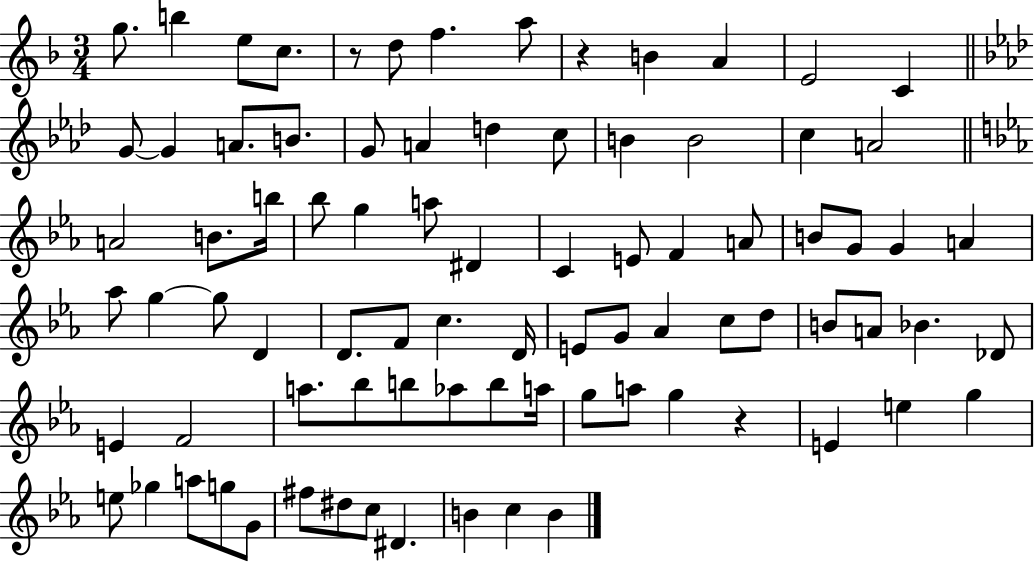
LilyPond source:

{
  \clef treble
  \numericTimeSignature
  \time 3/4
  \key f \major
  g''8. b''4 e''8 c''8. | r8 d''8 f''4. a''8 | r4 b'4 a'4 | e'2 c'4 | \break \bar "||" \break \key f \minor g'8~ g'4 a'8. b'8. | g'8 a'4 d''4 c''8 | b'4 b'2 | c''4 a'2 | \break \bar "||" \break \key c \minor a'2 b'8. b''16 | bes''8 g''4 a''8 dis'4 | c'4 e'8 f'4 a'8 | b'8 g'8 g'4 a'4 | \break aes''8 g''4~ g''8 d'4 | d'8. f'8 c''4. d'16 | e'8 g'8 aes'4 c''8 d''8 | b'8 a'8 bes'4. des'8 | \break e'4 f'2 | a''8. bes''8 b''8 aes''8 b''8 a''16 | g''8 a''8 g''4 r4 | e'4 e''4 g''4 | \break e''8 ges''4 a''8 g''8 g'8 | fis''8 dis''8 c''8 dis'4. | b'4 c''4 b'4 | \bar "|."
}